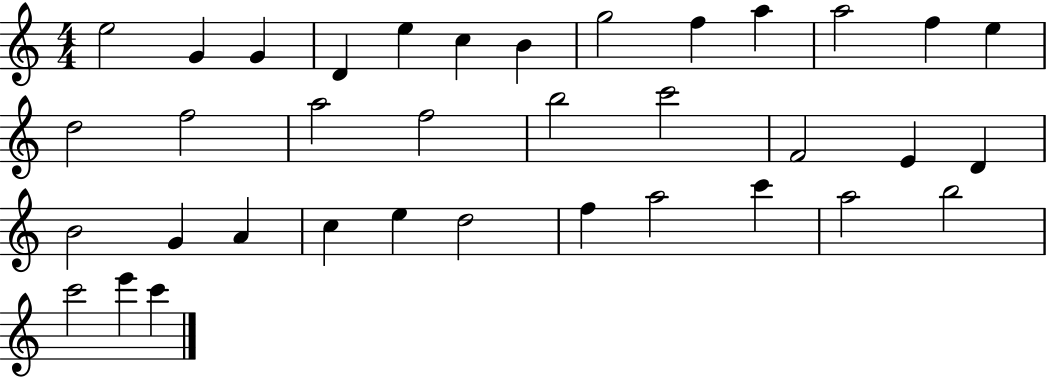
E5/h G4/q G4/q D4/q E5/q C5/q B4/q G5/h F5/q A5/q A5/h F5/q E5/q D5/h F5/h A5/h F5/h B5/h C6/h F4/h E4/q D4/q B4/h G4/q A4/q C5/q E5/q D5/h F5/q A5/h C6/q A5/h B5/h C6/h E6/q C6/q